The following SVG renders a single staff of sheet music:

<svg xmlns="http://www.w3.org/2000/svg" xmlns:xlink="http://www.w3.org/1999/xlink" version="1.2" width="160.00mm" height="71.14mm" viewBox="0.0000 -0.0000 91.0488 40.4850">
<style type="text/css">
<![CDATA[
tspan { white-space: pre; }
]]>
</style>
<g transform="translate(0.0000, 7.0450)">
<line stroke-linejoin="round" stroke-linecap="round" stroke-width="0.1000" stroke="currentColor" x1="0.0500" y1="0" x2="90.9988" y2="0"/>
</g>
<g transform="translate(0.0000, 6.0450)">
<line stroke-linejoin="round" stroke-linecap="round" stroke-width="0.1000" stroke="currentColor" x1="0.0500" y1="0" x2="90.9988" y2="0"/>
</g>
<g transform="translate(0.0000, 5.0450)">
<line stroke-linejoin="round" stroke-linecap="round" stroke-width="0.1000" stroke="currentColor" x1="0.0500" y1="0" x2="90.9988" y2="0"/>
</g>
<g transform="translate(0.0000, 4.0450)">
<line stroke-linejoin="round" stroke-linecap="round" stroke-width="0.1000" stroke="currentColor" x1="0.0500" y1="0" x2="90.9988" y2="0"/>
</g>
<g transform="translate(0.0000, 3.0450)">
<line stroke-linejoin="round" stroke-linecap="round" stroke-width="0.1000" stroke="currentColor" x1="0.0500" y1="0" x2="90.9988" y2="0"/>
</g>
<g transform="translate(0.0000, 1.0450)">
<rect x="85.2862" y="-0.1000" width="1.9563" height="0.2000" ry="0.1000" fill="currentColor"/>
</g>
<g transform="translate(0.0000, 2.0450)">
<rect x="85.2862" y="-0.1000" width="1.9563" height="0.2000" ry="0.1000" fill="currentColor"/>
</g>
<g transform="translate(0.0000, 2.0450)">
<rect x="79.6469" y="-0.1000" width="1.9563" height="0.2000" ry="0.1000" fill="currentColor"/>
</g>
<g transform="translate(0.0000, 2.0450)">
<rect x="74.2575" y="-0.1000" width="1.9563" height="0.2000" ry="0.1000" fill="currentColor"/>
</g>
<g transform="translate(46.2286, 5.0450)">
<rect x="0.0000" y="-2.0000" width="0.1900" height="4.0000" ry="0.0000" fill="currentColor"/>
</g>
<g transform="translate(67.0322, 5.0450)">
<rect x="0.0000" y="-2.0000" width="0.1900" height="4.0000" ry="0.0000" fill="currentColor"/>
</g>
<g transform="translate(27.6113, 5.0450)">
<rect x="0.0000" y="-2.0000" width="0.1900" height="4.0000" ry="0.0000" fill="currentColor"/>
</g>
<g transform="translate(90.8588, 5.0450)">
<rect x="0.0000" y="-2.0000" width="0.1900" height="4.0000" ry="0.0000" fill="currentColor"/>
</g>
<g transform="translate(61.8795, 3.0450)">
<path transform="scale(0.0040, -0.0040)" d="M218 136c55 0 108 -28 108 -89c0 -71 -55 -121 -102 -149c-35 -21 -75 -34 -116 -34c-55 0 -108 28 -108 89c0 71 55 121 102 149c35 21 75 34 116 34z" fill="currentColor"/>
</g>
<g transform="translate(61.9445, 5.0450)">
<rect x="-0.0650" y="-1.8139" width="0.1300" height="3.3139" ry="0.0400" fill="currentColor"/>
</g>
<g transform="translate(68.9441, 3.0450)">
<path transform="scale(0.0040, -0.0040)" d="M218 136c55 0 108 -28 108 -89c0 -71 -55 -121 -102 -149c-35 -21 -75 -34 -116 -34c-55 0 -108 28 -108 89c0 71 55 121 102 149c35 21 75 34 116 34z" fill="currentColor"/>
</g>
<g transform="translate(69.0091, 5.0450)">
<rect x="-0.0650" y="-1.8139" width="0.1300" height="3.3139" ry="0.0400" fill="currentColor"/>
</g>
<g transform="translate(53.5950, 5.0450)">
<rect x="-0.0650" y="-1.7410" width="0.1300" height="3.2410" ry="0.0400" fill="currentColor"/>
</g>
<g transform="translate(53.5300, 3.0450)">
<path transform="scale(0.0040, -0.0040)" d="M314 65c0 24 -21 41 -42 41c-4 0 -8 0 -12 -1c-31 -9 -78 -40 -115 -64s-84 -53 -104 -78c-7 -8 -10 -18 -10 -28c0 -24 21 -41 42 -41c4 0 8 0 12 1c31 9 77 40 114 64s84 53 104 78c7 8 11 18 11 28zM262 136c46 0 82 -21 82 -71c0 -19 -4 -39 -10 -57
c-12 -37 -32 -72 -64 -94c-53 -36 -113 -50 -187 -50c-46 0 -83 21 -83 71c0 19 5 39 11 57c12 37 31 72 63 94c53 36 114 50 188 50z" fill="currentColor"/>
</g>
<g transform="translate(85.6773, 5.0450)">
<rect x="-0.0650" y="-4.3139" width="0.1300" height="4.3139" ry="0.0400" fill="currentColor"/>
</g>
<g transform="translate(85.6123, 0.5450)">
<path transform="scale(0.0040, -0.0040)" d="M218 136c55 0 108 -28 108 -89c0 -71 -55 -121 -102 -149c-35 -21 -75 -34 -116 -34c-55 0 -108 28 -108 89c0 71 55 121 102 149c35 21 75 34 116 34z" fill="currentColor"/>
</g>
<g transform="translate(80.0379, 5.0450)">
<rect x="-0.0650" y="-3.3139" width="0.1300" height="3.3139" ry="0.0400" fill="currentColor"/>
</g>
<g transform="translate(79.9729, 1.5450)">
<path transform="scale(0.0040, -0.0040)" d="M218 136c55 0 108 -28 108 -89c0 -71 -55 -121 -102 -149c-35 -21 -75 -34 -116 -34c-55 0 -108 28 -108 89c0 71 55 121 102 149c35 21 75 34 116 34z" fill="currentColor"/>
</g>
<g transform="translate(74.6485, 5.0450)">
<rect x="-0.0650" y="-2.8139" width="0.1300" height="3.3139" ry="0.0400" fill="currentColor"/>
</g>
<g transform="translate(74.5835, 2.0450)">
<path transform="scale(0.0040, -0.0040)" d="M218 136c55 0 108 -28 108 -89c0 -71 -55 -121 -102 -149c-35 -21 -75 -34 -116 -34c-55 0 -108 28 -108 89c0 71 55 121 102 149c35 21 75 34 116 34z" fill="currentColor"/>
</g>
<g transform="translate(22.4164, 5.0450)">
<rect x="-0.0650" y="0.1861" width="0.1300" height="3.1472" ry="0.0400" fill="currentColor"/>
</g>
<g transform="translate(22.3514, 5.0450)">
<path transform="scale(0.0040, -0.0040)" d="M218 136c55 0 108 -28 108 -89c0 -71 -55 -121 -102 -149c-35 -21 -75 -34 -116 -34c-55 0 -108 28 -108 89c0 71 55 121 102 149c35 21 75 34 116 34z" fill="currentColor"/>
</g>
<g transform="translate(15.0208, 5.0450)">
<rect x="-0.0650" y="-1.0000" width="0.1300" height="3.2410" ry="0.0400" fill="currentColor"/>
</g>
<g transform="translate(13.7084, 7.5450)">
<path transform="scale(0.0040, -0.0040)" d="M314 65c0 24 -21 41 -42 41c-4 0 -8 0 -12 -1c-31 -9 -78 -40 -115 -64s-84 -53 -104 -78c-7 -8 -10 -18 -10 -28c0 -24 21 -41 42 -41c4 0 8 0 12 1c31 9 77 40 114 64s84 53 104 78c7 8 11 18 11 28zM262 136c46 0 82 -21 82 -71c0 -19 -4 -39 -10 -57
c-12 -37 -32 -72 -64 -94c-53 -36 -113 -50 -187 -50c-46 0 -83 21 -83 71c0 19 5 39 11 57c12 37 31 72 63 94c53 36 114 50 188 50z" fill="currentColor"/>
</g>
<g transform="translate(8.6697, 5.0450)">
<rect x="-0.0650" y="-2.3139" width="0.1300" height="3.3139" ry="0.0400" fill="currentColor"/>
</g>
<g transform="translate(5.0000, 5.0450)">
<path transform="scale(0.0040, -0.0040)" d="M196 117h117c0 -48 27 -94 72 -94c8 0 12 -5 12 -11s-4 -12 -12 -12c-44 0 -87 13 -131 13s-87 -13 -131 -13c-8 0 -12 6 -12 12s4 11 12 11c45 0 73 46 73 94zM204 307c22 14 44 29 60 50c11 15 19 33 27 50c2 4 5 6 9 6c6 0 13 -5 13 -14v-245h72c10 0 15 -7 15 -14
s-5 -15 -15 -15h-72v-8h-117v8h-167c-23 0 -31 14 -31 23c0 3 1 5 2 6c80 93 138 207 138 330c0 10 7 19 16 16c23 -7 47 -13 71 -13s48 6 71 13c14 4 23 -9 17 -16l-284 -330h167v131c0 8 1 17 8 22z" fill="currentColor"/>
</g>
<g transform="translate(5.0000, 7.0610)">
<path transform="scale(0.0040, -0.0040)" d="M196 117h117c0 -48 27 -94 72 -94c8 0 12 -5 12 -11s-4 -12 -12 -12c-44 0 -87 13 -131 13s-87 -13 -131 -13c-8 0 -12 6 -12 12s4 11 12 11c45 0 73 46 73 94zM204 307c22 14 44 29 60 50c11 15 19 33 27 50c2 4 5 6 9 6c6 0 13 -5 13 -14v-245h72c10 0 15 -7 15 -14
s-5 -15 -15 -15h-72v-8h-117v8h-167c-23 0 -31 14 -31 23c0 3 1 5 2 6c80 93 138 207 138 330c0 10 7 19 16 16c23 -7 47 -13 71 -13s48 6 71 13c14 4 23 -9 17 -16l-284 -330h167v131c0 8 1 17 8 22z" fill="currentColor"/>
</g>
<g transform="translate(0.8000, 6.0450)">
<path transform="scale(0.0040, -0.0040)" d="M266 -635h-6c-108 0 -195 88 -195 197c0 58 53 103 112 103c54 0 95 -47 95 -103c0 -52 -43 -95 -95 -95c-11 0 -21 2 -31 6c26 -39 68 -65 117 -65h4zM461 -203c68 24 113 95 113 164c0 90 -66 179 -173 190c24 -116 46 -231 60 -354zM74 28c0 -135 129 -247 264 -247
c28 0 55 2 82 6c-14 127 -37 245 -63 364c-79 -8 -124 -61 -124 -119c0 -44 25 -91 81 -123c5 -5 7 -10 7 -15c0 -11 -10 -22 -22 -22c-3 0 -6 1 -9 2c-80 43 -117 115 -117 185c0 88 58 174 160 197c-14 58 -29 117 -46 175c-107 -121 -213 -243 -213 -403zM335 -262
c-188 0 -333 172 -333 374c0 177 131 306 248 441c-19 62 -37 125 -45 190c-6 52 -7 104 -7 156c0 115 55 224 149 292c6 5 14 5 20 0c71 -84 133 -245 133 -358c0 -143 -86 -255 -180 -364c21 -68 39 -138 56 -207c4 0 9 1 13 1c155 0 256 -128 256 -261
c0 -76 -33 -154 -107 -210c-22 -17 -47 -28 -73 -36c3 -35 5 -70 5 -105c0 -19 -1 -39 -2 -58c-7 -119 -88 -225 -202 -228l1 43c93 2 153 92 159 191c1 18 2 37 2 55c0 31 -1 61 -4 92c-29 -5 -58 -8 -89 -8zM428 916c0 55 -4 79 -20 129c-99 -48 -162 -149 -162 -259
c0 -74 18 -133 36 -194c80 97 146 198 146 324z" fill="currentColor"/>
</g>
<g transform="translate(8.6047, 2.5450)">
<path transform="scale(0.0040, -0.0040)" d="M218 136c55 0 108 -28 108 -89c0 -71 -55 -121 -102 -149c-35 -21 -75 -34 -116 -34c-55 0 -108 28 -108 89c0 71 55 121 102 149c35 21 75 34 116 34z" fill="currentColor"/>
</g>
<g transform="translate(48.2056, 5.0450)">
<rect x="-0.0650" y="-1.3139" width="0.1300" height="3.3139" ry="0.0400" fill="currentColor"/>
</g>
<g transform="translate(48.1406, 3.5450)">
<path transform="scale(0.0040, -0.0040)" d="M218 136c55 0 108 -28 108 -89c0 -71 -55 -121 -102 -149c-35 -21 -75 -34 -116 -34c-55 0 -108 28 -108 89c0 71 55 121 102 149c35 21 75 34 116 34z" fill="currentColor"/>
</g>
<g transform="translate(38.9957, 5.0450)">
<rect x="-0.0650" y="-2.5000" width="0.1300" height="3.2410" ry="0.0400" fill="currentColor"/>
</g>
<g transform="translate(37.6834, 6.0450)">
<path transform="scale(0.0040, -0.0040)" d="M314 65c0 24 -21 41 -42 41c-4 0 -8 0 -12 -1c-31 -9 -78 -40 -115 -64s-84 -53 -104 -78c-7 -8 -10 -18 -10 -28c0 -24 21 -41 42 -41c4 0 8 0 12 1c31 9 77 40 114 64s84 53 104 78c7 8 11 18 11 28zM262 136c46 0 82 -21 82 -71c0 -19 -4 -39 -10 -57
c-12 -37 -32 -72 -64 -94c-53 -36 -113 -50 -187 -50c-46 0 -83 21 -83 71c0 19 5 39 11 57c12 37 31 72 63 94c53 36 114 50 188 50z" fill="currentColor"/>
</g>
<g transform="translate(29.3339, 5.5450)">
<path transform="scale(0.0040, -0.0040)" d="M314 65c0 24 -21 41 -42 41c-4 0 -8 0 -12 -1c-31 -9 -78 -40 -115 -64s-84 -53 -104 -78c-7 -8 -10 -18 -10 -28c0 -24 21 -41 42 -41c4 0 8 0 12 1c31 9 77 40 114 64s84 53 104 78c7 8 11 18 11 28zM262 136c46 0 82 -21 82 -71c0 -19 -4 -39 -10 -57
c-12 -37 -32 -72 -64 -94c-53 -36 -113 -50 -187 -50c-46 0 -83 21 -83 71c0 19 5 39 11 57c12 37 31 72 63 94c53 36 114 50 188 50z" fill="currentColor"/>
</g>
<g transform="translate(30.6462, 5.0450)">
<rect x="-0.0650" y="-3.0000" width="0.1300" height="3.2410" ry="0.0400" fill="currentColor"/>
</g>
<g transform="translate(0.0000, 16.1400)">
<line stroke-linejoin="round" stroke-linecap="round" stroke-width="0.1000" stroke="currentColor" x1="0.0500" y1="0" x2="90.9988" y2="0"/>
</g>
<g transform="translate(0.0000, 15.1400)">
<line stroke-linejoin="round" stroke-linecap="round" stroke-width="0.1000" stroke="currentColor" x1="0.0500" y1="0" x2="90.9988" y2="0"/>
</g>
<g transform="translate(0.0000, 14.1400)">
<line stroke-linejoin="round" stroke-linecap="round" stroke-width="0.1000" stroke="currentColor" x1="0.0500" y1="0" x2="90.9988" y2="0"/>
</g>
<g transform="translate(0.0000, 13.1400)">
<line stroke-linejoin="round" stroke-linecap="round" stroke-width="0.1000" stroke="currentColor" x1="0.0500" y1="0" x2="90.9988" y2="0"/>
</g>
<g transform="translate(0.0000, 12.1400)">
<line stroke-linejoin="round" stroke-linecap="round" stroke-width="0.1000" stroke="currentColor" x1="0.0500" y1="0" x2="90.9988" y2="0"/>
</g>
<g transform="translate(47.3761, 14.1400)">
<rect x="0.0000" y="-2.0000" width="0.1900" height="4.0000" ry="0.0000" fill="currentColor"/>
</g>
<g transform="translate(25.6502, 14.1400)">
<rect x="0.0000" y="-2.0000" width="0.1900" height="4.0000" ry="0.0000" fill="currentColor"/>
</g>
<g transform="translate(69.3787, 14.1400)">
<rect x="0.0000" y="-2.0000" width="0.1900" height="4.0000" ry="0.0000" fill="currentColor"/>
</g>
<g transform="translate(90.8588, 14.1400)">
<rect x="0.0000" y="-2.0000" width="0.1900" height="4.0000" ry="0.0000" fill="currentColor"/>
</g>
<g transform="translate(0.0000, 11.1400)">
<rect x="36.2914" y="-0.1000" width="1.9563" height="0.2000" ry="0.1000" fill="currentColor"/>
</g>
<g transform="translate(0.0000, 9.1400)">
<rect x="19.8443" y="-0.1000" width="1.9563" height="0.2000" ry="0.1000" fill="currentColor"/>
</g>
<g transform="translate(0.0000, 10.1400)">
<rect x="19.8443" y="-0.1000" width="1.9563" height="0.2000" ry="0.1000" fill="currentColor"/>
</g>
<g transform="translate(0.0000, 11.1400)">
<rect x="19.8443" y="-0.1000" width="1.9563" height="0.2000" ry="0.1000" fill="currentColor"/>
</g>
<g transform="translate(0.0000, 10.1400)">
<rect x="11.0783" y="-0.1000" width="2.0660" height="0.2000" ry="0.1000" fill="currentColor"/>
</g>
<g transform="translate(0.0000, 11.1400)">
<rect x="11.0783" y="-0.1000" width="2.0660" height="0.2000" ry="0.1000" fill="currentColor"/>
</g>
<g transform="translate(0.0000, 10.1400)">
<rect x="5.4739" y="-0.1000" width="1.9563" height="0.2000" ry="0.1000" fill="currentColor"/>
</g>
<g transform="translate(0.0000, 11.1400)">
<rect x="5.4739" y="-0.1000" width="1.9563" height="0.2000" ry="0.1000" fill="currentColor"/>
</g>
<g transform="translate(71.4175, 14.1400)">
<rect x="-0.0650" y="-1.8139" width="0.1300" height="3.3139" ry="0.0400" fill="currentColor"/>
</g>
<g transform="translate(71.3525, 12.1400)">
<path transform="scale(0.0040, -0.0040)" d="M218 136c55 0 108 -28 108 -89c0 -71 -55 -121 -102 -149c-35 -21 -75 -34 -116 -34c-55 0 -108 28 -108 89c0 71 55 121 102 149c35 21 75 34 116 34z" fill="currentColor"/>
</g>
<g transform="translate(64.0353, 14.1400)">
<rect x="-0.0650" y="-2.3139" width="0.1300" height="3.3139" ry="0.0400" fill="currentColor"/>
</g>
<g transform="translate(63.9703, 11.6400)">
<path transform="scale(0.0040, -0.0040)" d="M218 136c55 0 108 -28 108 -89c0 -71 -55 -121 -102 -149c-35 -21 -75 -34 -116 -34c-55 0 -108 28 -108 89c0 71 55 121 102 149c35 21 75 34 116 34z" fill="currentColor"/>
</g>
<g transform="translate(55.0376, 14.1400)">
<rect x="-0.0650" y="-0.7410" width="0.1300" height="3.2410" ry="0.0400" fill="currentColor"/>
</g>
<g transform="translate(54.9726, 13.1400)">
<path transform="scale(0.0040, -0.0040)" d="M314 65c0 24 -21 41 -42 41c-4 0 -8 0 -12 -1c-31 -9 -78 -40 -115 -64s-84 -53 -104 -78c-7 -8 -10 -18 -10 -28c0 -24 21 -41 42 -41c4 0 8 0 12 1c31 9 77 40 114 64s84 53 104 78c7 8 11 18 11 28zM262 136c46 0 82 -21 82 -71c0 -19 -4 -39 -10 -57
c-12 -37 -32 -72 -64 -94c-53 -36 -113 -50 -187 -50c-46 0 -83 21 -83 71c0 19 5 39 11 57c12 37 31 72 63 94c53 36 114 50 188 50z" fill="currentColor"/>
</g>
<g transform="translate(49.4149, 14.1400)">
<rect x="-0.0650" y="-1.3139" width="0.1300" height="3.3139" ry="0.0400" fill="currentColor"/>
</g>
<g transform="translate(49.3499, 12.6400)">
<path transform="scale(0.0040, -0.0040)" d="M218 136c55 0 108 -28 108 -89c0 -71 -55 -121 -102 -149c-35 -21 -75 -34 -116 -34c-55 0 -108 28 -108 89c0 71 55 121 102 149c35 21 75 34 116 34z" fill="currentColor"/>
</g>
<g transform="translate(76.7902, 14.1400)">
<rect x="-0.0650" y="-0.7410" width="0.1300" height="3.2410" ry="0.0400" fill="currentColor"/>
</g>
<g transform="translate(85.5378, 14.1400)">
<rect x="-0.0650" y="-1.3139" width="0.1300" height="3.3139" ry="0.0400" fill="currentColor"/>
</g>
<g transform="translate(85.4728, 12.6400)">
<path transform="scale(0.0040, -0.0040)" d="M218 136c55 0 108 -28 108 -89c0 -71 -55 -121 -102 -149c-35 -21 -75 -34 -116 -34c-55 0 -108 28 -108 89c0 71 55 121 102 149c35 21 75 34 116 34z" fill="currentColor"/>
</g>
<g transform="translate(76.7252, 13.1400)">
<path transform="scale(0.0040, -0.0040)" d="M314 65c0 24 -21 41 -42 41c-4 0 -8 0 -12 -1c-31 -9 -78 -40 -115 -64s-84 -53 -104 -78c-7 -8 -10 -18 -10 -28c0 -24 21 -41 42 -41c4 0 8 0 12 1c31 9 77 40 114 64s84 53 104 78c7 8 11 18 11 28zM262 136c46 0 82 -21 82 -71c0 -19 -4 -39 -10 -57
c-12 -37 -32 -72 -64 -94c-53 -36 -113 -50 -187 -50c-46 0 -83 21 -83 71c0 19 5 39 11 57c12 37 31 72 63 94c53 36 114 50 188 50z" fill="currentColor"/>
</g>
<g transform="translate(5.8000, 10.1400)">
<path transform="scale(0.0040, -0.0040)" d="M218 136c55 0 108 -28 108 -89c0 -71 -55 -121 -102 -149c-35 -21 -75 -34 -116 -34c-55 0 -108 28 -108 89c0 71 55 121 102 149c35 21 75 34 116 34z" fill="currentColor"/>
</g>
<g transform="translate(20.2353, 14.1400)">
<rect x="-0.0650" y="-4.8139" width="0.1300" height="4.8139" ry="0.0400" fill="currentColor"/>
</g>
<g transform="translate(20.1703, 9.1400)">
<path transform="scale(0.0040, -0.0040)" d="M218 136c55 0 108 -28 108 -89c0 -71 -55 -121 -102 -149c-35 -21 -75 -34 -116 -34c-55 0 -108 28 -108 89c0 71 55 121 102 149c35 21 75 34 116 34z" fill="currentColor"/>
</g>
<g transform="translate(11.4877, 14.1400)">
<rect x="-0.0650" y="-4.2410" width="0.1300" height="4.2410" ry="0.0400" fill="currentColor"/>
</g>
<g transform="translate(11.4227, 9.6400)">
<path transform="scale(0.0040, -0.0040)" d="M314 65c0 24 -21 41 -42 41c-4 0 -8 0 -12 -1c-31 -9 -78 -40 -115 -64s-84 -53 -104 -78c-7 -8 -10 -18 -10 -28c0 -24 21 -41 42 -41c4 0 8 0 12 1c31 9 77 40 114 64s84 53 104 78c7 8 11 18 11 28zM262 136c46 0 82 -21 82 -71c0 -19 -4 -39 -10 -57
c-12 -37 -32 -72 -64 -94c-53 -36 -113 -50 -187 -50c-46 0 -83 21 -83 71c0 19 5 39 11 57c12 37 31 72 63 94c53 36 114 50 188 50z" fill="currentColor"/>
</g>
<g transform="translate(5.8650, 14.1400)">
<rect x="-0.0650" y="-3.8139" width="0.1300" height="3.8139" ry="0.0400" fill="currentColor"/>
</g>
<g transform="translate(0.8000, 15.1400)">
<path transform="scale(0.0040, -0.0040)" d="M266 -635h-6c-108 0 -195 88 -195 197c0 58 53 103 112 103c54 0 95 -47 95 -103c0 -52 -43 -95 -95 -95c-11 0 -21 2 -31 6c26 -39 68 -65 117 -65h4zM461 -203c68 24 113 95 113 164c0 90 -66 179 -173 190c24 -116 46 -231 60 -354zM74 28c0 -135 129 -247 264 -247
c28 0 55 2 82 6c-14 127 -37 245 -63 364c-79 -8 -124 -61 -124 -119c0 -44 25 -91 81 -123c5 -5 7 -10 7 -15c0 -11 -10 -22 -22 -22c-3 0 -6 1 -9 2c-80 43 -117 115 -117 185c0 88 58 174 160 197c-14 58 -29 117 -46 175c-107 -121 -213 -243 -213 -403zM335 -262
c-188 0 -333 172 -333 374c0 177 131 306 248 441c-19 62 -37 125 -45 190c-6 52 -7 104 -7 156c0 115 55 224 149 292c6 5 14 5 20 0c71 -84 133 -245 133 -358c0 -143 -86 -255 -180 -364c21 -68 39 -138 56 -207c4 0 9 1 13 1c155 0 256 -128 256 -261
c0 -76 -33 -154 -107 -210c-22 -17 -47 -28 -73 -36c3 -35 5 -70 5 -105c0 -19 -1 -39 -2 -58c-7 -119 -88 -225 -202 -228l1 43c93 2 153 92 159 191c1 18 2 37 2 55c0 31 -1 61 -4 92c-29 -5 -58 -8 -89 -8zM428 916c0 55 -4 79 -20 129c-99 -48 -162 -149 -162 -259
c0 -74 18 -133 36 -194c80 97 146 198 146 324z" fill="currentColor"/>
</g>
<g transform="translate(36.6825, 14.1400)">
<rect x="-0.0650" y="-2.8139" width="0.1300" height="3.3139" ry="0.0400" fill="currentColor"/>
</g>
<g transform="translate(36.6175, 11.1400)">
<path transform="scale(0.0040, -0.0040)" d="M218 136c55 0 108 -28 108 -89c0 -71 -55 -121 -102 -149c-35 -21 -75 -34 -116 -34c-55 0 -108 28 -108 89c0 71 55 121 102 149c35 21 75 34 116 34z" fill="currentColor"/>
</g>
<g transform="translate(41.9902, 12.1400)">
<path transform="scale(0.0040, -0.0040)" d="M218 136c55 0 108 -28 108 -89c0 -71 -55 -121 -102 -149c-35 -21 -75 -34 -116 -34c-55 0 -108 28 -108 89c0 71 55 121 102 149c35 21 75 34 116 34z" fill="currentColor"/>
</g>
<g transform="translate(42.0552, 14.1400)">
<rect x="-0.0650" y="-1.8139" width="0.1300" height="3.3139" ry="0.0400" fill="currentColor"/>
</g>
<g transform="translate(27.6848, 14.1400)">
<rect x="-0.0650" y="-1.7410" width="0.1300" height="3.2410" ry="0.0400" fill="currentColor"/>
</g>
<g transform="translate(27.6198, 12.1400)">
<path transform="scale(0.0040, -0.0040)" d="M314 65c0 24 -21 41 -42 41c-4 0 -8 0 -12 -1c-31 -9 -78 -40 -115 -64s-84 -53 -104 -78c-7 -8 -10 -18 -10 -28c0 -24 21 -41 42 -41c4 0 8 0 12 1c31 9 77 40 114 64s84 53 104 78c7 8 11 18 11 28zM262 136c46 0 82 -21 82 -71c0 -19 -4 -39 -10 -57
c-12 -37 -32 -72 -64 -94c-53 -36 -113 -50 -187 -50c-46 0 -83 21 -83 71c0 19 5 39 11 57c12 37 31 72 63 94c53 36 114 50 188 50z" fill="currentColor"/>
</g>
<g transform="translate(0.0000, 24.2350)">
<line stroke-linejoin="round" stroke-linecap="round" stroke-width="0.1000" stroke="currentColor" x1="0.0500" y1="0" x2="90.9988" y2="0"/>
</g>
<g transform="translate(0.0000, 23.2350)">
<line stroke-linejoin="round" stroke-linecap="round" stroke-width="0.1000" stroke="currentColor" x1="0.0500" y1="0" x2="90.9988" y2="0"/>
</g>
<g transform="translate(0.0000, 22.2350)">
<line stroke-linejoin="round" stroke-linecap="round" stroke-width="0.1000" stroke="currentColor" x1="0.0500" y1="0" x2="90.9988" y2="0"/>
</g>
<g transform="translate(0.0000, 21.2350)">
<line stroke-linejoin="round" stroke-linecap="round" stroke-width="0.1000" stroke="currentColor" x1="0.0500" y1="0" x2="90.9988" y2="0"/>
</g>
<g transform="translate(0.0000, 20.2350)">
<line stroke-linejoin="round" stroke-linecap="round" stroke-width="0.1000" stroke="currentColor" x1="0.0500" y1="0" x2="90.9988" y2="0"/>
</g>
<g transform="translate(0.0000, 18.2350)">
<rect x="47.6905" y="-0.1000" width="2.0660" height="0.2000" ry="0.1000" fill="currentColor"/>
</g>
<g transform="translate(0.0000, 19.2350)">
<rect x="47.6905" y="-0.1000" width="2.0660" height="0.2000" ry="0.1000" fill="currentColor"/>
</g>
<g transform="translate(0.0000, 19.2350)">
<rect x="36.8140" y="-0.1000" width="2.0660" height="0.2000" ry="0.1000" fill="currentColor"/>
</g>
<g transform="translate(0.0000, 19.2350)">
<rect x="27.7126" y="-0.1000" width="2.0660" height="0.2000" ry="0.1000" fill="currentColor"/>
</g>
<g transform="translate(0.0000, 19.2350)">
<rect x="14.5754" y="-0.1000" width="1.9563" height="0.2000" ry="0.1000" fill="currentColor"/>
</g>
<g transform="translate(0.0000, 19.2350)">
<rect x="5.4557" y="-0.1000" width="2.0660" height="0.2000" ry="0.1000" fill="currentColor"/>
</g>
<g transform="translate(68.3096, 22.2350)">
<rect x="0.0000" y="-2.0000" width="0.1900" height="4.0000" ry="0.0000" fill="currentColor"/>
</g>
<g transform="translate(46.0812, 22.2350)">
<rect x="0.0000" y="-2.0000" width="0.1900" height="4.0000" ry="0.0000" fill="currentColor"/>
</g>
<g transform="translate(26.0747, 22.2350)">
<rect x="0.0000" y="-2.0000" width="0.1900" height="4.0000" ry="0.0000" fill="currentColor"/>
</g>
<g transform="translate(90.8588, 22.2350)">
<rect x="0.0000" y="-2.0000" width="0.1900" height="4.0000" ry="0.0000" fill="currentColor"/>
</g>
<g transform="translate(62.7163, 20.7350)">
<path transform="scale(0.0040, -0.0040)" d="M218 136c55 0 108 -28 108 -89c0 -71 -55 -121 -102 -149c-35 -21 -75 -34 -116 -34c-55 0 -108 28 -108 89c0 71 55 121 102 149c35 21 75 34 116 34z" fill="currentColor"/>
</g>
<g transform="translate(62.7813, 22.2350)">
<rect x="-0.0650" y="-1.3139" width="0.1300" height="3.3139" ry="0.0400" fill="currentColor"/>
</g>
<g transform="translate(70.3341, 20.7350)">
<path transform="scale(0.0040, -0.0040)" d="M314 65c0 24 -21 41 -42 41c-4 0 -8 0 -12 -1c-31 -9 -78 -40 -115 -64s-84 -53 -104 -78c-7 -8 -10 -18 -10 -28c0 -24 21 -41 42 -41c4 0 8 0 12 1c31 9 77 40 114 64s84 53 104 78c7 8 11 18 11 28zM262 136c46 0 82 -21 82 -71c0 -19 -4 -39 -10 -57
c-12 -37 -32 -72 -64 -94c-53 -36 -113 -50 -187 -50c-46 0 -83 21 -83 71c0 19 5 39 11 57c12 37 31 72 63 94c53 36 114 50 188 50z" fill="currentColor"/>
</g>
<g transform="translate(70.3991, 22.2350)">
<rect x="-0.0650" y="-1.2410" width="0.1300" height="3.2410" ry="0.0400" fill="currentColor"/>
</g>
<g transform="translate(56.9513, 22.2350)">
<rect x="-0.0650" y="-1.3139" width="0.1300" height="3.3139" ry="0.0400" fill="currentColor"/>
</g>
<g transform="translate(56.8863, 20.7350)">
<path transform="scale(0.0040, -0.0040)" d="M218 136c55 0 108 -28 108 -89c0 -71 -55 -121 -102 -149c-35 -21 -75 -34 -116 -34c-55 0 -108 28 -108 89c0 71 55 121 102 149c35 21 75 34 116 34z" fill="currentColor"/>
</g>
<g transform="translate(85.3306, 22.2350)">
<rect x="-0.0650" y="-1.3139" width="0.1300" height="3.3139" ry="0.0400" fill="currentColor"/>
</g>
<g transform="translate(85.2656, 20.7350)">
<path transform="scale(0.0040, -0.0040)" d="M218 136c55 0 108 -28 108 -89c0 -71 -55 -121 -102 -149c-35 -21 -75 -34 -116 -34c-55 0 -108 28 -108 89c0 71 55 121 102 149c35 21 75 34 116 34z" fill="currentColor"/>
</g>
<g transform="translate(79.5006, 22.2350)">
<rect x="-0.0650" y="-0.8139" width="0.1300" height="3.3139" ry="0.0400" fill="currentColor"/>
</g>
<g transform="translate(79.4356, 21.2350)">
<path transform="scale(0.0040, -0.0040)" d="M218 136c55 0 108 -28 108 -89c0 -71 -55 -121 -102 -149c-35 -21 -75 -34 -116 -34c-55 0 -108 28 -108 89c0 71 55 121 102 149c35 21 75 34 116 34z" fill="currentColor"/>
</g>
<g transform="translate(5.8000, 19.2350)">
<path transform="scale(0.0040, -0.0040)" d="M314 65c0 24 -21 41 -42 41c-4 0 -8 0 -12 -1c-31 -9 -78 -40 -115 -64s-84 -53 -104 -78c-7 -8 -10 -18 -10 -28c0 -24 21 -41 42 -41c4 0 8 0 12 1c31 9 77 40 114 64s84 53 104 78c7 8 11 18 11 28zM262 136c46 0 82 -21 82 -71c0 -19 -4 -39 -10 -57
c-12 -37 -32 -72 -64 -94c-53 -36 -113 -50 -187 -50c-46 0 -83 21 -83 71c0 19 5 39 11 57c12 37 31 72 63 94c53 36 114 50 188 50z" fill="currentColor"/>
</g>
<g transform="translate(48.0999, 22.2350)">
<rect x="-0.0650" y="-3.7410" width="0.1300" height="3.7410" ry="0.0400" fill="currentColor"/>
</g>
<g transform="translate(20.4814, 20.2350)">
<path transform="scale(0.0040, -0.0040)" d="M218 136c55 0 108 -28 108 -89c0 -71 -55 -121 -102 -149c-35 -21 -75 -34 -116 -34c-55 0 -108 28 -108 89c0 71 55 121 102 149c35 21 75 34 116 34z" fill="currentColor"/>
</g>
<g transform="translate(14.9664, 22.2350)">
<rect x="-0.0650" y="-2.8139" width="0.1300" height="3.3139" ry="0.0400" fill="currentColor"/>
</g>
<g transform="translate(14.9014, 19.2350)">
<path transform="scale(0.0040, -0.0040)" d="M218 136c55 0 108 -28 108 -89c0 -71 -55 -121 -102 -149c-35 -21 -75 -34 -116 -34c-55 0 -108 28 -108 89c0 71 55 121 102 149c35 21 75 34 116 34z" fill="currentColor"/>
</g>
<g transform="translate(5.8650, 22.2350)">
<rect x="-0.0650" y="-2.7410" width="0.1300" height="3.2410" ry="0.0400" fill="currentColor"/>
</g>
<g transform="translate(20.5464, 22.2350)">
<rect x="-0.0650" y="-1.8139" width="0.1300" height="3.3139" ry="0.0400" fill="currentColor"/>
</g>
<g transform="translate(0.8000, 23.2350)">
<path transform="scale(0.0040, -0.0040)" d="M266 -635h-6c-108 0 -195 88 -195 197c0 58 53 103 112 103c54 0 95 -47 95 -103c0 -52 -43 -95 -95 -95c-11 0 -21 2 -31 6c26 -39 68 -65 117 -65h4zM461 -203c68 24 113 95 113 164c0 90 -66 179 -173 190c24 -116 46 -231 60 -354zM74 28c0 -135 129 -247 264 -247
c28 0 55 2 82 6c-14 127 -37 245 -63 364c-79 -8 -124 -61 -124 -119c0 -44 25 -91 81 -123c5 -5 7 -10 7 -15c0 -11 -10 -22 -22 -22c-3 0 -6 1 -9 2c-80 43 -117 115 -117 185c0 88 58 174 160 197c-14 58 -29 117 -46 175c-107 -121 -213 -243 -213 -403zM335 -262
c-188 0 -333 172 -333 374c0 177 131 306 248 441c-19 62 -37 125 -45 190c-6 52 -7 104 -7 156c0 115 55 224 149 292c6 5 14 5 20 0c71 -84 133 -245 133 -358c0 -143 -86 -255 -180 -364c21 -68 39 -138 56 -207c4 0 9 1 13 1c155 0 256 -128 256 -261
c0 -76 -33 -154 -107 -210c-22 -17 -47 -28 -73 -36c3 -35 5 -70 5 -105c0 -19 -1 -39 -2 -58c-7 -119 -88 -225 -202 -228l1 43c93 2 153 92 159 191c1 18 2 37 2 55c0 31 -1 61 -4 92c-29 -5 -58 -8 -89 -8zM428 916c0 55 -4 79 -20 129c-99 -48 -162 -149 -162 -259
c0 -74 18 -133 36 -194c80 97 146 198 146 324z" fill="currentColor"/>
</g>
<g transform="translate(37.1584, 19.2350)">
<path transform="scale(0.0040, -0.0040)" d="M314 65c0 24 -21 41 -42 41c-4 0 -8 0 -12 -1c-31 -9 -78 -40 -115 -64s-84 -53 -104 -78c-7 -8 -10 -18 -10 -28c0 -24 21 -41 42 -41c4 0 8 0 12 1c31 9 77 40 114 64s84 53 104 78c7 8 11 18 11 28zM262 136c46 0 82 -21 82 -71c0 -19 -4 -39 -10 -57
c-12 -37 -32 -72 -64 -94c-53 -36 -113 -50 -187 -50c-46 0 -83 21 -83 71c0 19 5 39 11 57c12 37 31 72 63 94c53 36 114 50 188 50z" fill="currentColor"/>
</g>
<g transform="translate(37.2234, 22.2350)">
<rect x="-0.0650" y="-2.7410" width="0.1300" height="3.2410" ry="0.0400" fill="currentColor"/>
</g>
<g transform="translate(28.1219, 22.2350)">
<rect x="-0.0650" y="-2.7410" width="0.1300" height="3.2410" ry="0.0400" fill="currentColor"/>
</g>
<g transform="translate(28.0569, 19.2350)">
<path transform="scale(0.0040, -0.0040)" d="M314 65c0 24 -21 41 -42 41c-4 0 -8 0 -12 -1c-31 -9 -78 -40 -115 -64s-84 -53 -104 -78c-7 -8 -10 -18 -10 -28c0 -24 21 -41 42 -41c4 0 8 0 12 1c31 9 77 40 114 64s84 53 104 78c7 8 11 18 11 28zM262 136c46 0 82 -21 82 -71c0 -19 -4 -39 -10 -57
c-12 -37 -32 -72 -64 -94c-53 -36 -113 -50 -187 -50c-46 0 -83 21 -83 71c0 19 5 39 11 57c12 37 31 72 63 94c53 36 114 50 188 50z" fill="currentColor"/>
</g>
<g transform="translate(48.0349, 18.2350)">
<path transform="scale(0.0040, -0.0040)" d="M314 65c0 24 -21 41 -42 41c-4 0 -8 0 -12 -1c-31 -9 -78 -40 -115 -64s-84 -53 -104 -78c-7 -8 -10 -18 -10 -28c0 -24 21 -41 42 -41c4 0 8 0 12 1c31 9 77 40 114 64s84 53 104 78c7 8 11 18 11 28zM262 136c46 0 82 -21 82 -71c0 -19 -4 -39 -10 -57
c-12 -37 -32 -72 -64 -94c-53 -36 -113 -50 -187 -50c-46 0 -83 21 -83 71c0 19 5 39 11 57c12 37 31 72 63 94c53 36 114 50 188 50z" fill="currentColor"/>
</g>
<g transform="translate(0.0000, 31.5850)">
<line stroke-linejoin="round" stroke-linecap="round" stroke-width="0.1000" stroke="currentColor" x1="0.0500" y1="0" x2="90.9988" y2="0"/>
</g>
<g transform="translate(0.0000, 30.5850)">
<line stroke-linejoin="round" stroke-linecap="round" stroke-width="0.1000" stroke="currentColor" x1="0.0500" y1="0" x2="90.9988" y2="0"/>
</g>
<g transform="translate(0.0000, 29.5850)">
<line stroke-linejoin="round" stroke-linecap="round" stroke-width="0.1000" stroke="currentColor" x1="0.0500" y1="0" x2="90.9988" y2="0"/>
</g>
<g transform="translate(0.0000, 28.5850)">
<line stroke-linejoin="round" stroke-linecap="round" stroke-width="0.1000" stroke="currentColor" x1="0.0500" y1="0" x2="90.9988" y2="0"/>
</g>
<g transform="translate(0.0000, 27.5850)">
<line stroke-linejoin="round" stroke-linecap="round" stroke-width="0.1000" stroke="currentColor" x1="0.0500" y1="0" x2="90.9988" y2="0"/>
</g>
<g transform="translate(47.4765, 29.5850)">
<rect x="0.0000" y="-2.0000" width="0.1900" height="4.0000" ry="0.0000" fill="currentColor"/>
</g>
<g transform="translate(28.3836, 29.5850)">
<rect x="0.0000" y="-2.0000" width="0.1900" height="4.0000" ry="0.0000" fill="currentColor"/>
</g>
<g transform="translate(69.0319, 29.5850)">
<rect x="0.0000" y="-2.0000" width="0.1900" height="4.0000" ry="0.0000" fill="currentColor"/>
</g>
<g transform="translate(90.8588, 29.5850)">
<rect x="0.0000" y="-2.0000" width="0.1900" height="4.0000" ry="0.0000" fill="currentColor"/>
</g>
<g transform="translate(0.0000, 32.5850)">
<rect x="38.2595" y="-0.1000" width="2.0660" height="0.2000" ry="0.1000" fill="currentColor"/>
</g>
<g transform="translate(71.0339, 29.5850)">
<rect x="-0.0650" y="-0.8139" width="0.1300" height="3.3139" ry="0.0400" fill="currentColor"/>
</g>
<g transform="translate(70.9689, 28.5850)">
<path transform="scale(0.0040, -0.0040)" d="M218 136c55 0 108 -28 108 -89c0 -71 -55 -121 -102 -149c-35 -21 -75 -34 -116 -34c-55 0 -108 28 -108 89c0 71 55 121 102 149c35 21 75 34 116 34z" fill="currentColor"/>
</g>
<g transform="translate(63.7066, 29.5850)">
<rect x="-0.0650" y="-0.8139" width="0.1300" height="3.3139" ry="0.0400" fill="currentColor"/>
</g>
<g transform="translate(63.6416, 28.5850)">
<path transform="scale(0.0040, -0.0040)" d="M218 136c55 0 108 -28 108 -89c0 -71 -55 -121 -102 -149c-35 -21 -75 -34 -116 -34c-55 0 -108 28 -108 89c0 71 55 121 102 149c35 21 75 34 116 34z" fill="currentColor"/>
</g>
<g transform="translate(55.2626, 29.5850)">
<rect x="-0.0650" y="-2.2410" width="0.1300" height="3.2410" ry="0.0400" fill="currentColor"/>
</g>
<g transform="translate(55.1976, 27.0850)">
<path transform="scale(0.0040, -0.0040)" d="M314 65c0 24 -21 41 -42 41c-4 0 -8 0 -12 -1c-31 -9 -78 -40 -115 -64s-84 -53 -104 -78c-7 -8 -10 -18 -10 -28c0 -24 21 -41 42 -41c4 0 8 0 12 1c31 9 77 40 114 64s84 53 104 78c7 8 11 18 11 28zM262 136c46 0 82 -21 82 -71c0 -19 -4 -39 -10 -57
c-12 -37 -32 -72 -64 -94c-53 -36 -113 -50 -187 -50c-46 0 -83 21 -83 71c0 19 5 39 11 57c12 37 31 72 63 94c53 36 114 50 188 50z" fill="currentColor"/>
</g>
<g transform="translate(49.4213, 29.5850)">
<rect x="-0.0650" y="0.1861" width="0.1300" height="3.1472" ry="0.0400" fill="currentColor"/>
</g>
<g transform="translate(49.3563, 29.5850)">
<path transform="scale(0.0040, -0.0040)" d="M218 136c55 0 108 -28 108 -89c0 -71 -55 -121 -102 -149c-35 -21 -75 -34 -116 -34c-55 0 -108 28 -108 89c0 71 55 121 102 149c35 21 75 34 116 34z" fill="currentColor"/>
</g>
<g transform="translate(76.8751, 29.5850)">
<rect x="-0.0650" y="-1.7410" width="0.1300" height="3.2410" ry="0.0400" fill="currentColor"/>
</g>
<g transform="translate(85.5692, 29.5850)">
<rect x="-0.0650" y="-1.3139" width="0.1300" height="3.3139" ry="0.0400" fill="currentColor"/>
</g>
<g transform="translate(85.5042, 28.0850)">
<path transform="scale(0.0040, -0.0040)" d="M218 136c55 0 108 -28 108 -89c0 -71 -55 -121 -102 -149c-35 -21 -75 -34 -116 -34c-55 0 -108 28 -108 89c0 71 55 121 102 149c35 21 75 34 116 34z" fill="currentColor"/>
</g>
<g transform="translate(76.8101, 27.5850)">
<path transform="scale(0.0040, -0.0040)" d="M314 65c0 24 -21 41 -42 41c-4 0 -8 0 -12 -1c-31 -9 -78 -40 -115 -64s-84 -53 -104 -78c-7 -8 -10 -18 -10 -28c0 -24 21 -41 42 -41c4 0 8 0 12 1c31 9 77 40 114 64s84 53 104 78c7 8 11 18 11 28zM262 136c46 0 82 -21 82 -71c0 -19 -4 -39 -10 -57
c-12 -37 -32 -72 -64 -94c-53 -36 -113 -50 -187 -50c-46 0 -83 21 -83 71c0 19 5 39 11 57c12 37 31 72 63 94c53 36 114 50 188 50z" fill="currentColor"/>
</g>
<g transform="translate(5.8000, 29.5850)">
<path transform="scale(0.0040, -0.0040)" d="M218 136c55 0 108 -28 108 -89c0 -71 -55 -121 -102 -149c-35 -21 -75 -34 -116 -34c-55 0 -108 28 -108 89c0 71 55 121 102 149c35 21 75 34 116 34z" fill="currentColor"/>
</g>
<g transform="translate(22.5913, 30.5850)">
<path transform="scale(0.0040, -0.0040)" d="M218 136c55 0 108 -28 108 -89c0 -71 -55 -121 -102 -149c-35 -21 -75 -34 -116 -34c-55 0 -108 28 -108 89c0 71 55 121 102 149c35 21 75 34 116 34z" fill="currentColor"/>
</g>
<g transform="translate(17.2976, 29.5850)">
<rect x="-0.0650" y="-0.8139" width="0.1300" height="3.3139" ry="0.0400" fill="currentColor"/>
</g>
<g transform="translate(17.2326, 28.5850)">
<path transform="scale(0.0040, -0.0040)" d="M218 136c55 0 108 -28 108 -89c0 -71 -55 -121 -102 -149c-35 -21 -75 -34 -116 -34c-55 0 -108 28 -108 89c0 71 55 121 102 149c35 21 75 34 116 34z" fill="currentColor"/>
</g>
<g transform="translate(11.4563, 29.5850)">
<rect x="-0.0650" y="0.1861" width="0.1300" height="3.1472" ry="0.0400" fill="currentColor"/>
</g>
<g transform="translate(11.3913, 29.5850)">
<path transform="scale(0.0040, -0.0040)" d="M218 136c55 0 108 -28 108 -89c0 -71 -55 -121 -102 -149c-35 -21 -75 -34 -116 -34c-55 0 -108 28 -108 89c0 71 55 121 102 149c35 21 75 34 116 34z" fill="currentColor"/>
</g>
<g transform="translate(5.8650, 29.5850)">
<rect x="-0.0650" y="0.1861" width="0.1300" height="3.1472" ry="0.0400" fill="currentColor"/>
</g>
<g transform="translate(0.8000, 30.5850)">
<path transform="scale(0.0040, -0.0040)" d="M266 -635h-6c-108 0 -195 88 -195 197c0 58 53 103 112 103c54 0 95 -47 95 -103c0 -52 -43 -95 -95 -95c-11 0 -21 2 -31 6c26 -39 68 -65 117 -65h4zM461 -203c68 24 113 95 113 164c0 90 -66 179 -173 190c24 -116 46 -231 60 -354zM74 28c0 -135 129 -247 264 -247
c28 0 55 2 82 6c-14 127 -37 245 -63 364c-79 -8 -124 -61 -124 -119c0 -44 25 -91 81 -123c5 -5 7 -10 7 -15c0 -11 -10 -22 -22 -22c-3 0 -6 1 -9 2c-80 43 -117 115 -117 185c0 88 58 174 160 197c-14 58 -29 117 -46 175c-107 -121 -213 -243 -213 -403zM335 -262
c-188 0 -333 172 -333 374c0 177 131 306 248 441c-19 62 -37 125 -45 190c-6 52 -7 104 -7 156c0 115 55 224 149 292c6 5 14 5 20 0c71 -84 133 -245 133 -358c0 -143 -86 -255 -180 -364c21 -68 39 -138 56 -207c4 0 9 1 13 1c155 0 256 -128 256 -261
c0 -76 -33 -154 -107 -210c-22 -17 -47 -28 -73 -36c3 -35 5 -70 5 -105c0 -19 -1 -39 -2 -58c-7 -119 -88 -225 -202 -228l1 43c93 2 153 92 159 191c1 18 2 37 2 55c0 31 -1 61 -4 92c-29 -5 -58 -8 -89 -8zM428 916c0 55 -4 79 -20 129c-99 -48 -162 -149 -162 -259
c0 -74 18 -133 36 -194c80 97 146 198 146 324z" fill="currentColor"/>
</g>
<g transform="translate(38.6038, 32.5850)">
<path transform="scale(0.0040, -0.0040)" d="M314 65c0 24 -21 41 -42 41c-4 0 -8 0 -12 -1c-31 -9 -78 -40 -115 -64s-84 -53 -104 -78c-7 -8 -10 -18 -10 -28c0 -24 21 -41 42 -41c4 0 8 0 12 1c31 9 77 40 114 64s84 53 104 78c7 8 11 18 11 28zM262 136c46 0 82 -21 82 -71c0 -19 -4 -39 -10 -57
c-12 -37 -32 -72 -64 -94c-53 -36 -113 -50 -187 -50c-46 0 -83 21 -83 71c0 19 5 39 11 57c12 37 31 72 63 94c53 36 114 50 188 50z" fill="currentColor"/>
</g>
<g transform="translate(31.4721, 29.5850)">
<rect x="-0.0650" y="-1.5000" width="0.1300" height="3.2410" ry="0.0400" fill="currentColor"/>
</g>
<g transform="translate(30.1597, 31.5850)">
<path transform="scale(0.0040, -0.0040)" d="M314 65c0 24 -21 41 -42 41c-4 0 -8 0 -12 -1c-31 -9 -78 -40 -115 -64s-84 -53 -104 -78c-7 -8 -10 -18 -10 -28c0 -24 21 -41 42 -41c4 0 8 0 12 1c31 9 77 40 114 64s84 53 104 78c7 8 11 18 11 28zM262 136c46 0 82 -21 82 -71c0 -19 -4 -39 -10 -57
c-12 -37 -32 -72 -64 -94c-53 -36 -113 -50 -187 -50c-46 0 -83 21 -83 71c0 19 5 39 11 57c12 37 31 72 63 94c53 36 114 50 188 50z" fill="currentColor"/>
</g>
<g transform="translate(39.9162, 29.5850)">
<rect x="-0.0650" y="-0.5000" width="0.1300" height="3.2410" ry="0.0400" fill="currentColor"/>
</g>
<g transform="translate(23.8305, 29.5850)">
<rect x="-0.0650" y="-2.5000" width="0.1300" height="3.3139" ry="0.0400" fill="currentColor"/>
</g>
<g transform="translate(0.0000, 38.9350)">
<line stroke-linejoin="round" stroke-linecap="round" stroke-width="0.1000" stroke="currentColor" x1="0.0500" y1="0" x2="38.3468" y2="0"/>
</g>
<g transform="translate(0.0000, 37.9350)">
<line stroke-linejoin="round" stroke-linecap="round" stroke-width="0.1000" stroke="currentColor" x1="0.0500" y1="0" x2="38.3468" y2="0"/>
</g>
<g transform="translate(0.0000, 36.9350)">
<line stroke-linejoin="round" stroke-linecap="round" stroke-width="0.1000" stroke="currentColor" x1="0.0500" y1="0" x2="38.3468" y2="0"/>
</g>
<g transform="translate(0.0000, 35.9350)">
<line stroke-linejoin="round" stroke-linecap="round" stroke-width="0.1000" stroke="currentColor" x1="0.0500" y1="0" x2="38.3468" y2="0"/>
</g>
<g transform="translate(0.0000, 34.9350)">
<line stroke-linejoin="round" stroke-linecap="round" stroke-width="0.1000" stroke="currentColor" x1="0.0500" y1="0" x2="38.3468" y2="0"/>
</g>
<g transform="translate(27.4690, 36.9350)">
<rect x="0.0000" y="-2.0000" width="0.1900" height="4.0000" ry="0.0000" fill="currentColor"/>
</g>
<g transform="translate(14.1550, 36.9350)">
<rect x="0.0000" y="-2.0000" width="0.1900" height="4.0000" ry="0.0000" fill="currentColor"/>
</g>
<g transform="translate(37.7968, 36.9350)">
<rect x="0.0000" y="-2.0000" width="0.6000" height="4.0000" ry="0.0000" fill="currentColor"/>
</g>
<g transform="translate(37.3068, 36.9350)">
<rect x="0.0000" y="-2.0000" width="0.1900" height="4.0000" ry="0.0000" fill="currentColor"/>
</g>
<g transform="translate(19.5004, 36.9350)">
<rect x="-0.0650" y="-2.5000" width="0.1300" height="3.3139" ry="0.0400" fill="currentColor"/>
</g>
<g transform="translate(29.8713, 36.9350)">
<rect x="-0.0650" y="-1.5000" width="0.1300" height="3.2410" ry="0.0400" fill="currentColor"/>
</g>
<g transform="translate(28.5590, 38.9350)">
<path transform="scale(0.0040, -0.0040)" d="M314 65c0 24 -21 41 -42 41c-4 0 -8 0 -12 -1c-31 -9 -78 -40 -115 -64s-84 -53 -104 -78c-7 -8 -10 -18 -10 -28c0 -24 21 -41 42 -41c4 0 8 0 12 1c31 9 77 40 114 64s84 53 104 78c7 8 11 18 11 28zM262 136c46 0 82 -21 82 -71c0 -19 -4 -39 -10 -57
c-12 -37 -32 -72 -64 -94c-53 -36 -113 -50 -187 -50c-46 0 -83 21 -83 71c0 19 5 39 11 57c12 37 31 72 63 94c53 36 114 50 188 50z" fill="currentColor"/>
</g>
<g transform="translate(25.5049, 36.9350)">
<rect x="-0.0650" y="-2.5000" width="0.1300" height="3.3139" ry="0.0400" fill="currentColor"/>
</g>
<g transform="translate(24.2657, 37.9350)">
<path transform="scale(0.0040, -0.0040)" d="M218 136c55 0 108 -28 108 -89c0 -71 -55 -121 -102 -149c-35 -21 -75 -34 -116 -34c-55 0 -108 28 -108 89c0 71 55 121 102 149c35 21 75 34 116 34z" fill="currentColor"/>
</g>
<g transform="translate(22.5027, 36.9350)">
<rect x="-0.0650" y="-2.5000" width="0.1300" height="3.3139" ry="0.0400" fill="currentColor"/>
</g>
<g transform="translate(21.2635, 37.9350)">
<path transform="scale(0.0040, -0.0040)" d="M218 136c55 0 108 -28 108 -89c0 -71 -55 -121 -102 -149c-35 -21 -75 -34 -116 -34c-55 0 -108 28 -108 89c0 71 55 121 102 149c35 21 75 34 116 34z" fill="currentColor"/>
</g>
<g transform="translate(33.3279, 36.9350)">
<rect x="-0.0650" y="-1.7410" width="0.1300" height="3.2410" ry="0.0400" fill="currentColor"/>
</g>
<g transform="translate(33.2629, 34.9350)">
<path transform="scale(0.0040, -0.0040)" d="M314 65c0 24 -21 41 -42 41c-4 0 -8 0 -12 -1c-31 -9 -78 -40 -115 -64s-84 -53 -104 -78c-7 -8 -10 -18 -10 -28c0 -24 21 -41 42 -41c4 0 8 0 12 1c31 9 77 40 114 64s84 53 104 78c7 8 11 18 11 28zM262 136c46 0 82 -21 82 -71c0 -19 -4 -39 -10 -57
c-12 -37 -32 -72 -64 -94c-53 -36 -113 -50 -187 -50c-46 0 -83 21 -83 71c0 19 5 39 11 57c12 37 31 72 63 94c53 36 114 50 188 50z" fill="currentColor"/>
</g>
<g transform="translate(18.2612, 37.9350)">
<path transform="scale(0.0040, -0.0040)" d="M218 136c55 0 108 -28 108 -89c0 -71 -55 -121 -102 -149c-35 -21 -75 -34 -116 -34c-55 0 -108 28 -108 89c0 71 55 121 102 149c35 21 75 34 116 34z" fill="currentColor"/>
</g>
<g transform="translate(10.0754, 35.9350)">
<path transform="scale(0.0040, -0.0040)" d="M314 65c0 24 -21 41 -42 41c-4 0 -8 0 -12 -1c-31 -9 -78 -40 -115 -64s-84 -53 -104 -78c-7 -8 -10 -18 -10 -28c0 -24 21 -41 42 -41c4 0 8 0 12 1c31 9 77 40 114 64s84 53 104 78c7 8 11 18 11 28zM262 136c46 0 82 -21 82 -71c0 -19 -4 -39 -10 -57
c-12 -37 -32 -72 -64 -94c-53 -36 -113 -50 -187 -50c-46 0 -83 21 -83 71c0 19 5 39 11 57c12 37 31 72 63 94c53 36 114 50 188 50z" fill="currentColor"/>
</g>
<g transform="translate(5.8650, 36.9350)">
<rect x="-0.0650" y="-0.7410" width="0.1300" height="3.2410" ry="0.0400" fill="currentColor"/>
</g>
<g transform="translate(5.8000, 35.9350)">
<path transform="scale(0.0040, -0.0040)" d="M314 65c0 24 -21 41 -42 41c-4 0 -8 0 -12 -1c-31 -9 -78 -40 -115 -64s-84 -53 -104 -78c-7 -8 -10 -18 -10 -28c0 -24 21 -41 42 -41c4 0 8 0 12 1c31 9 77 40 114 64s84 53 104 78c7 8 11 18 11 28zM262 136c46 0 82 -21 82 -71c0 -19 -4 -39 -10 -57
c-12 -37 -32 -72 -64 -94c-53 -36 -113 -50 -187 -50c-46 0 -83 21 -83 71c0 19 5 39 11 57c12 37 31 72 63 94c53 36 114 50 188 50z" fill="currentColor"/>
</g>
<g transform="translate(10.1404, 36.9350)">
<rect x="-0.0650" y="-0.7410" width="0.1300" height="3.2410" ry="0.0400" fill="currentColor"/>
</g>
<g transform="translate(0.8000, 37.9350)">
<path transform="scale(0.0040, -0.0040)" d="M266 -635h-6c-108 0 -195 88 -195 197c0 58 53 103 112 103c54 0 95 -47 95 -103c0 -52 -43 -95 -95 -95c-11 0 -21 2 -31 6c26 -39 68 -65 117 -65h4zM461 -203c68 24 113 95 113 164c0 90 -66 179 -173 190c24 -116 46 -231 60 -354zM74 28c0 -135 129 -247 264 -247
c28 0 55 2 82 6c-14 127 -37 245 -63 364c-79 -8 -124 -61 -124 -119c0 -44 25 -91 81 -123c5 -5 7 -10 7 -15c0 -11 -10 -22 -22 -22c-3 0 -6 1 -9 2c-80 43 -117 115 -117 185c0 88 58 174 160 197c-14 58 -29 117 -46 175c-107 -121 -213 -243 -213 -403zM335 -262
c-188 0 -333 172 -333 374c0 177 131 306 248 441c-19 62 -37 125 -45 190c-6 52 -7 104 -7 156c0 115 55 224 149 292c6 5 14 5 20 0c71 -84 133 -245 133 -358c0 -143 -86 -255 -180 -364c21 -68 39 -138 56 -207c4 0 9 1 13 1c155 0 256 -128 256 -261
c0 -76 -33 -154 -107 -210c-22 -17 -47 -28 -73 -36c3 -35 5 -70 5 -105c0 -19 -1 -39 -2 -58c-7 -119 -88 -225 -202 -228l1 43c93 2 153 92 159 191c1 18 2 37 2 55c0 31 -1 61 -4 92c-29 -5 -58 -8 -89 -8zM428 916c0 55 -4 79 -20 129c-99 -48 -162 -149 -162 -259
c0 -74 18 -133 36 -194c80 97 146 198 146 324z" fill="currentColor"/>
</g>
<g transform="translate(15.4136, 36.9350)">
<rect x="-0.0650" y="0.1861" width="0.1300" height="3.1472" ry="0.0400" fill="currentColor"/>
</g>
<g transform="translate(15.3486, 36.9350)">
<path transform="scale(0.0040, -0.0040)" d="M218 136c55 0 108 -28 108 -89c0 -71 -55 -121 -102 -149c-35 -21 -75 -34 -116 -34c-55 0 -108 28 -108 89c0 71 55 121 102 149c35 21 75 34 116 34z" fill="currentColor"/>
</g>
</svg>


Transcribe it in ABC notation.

X:1
T:
M:4/4
L:1/8
K:C
g2 D4 B2 | A4 G4 | e2 f4 f2 | f2 a2 b2 d'2 |
c'2 d'4 e'2 | f4 a2 f2 | e2 d4 g2 | f2 d4 e2 |
a4 a2 f2 | a4 a4 | c'4 e2 e2 | e4 d2 e2 |
B2 B2 d2 G2 | E4 C4 | B2 g4 d2 | d2 f4 e2 |
d4 d4 | B2 G2 G2 G2 | E4 f4 |]